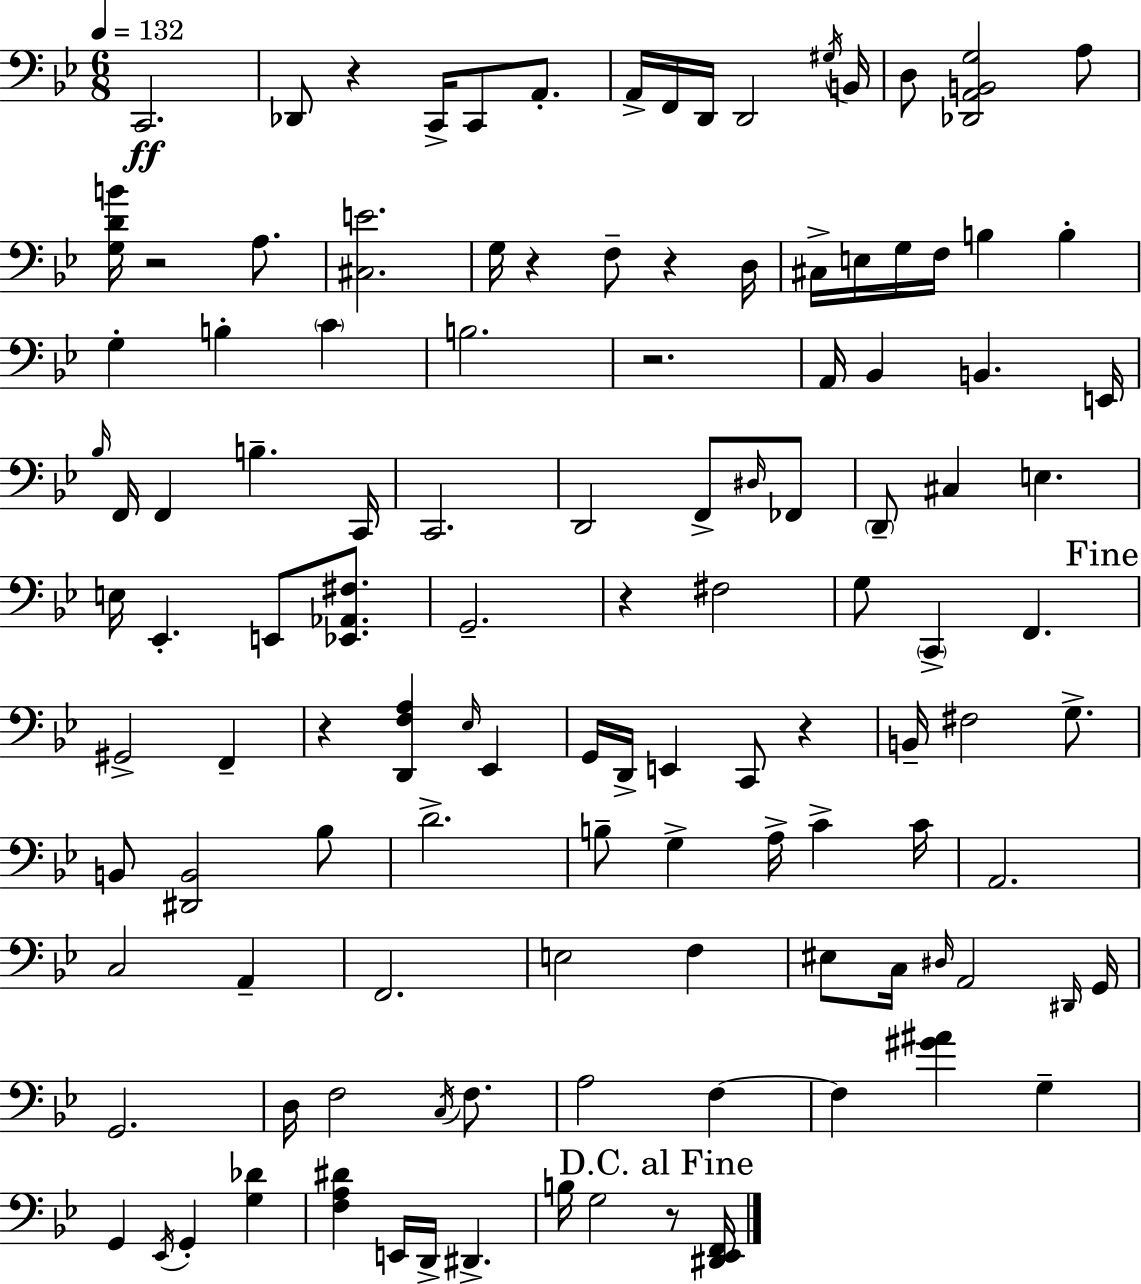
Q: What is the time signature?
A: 6/8